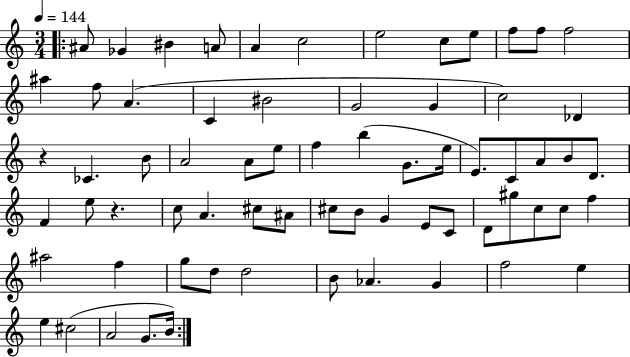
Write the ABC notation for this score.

X:1
T:
M:3/4
L:1/8
Q:1/4=144
K:C
|: ^A _G2 ^B2 =A | A2 c4 | e4 c e | f f f4 |
^a2 f (=A3 | C2 ^B4 | G4 G2 | c4) _D2 |
z2 _C3 B | A4 A e | f2 (b2 G3/2 e/2 | E3/2) C A B D3/2 |
F2 e z3 | c A3 ^c ^A | ^c B G2 E =C | D ^g c c f2 |
^a4 f2 | g d d4 | B _A3 G2 | f4 e2 |
e2 (^c4 | A4 G3/2 B/2) :|